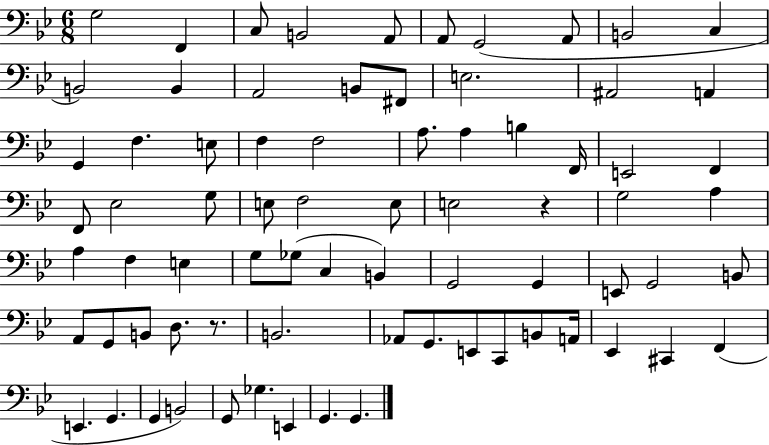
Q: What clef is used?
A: bass